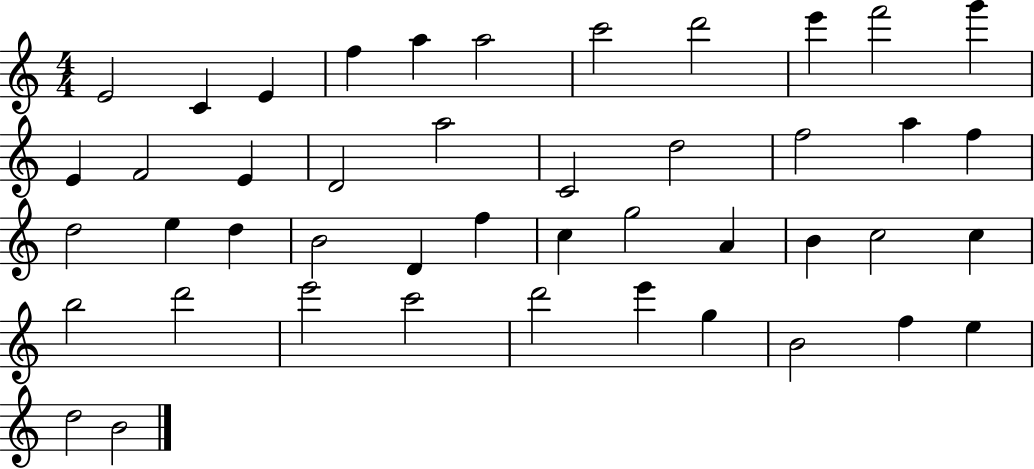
E4/h C4/q E4/q F5/q A5/q A5/h C6/h D6/h E6/q F6/h G6/q E4/q F4/h E4/q D4/h A5/h C4/h D5/h F5/h A5/q F5/q D5/h E5/q D5/q B4/h D4/q F5/q C5/q G5/h A4/q B4/q C5/h C5/q B5/h D6/h E6/h C6/h D6/h E6/q G5/q B4/h F5/q E5/q D5/h B4/h